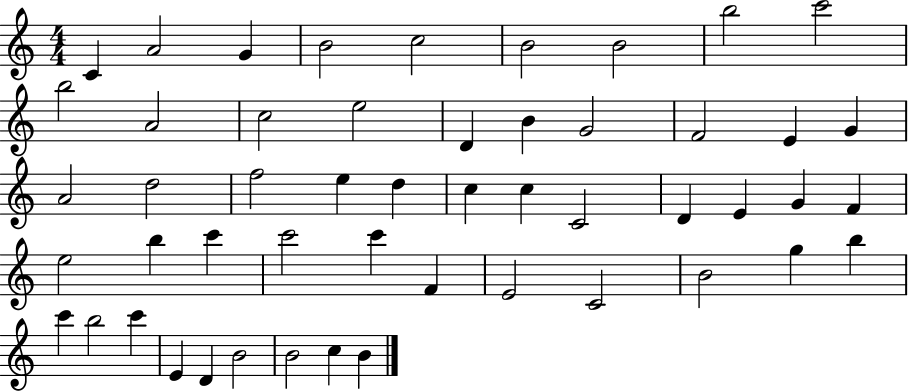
X:1
T:
M:4/4
L:1/8
K:C
C2 A4 G2 | B4 c4 | B4 B4 | b4 c'4 |
b4 A4 | c4 e4 | D2 B2 G4 | F4 E2 G2 |
A4 d4 | f4 e2 d2 | c2 c2 C4 | D2 E2 G2 F2 |
e4 b2 c'2 | c'4 c'2 F2 | E4 C4 | B4 g2 b2 |
c'2 b4 c'2 | E2 D2 B4 | B4 c2 B2 |]